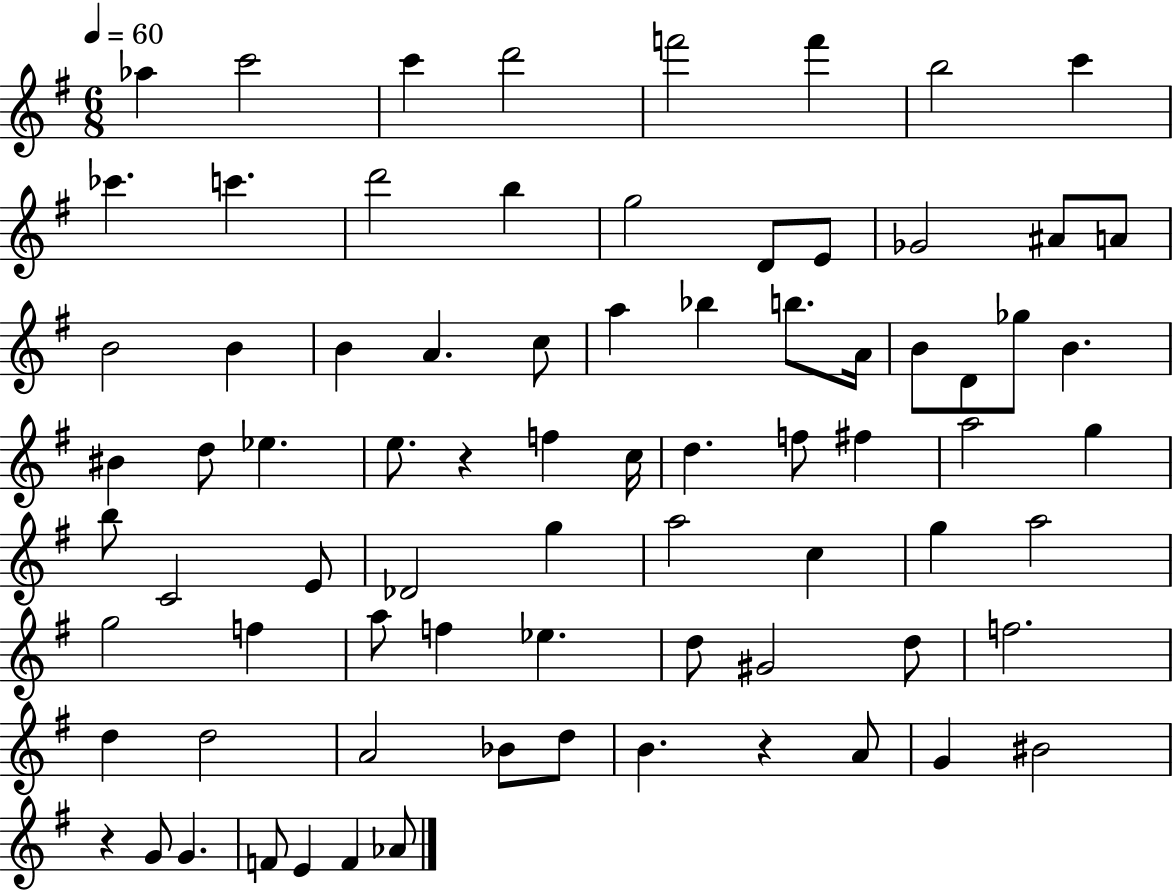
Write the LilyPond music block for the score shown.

{
  \clef treble
  \numericTimeSignature
  \time 6/8
  \key g \major
  \tempo 4 = 60
  aes''4 c'''2 | c'''4 d'''2 | f'''2 f'''4 | b''2 c'''4 | \break ces'''4. c'''4. | d'''2 b''4 | g''2 d'8 e'8 | ges'2 ais'8 a'8 | \break b'2 b'4 | b'4 a'4. c''8 | a''4 bes''4 b''8. a'16 | b'8 d'8 ges''8 b'4. | \break bis'4 d''8 ees''4. | e''8. r4 f''4 c''16 | d''4. f''8 fis''4 | a''2 g''4 | \break b''8 c'2 e'8 | des'2 g''4 | a''2 c''4 | g''4 a''2 | \break g''2 f''4 | a''8 f''4 ees''4. | d''8 gis'2 d''8 | f''2. | \break d''4 d''2 | a'2 bes'8 d''8 | b'4. r4 a'8 | g'4 bis'2 | \break r4 g'8 g'4. | f'8 e'4 f'4 aes'8 | \bar "|."
}